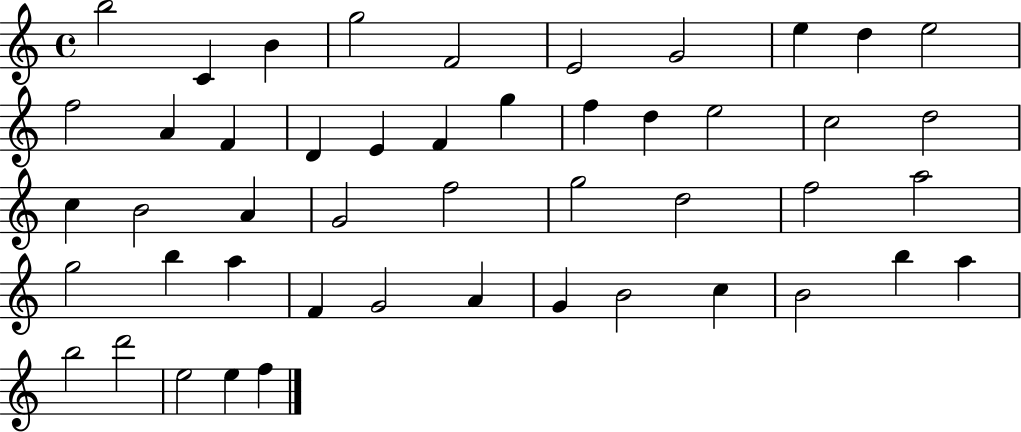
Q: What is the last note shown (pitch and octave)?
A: F5